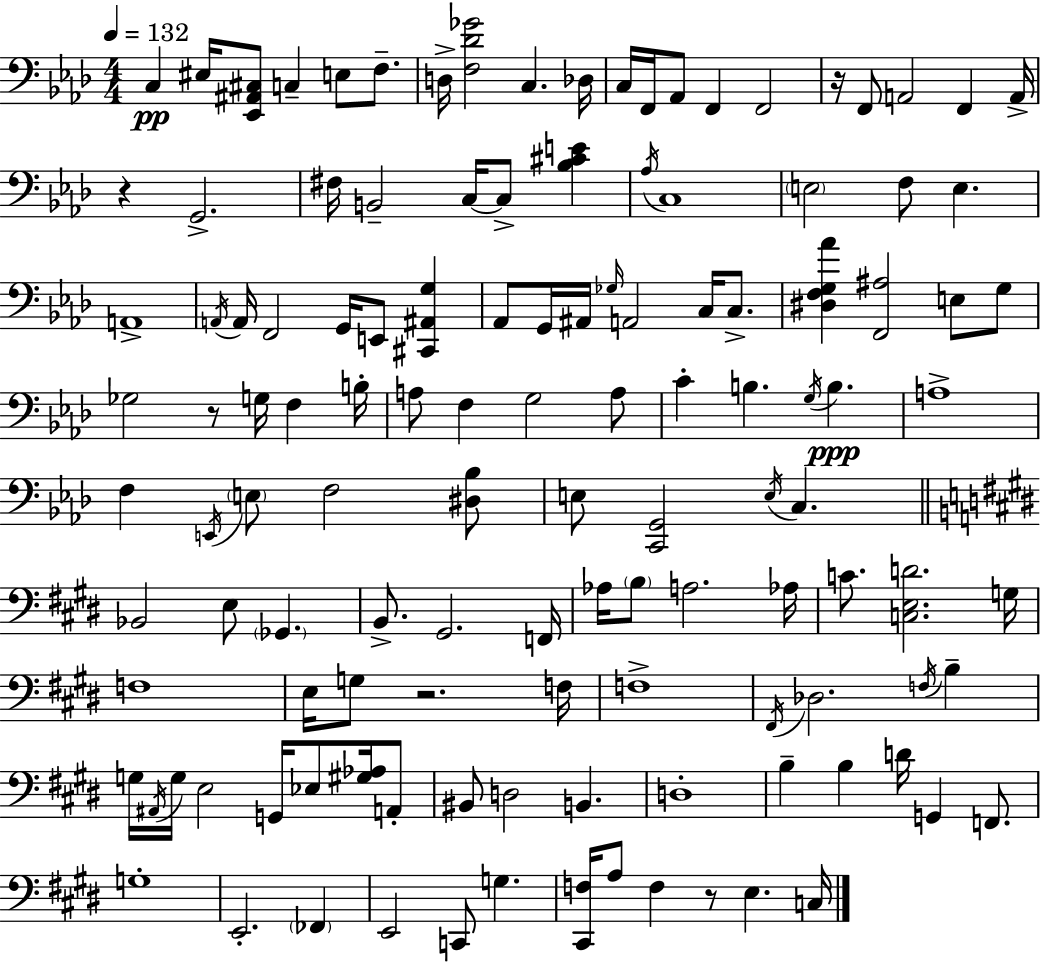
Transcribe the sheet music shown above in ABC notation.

X:1
T:
M:4/4
L:1/8
Q:1/4=132
K:Fm clef=bass
!pp!C,2 ^E,/2 [_E,,^A,,^C,] !tenuto!=C,2 =E, !tenuto!F,3/2 | !accent!=D,/2 [F,_D_G]4 C,3 _D,/2 | C,/2 F,,/2 A,, F,,2 F,,4 | z/2 F,, =A,,4 F,,2 !accent!=A,,/2 |
z2 !accent!G,,6 | ^F,/2 !tenuto!=B,,4 C,/2- !accent!C, [_B,^C=E]2 | {/A,/2} C,8 | =E,4 F, =E,3 |
!accent!=A,,8 | {/=A,,/2} =A,,/2 F,,4 G,,/2 =E,, [^C,,^A,,G,]2 | A,, G,,/2 ^A,,/2 {_G,/2} =A,,4 C,/2 !accent!C,3/2 | [^D,F,G,A]2 [F,,^A,]4 =E, G, |
_G,4 z =G,/2 F,2 .=B,/2 | =A, F,2 G,4 =A, | .C2 =B,3 {/G,/2} !ppp!=B,3 | !accent!=A,8 |
F,2 {/=E,,/2} =E, F,4 [^D,B,] | =E, [C,,G,,]4 {/=E,/2} C,3 ||
K:E clef=bass
_B,,4 E, _G,,3 | !accent!B,,3/2 G,,6 =F,,/2 | _A,/2 B, =A,6 _A,/2 | =C3/2 [=C,E,=D]6 =G,/2 |
=F,8 | E,/2 =G, z6 =F,/2 | !accent!=F,8 | {/F,,/2} _D,6 {/=F,/2} !tenuto!B,2 |
=G,/2 {/^A,,/2} =G,/2 E,4 =G,,/2 _E, [^G,_A,]/2 .=A,, | ^B,, =D,4 =B,,3 | .=D,8 | !tenuto!B,2 B,2 =D/2 =G,,2 =F,,3/2 |
.=G,8 | .E,,6 _F,,2 | E,,4 =C,, =G,3 | [C,,=F,]/2 A, =F,2 z E,3 =C,/2 |]